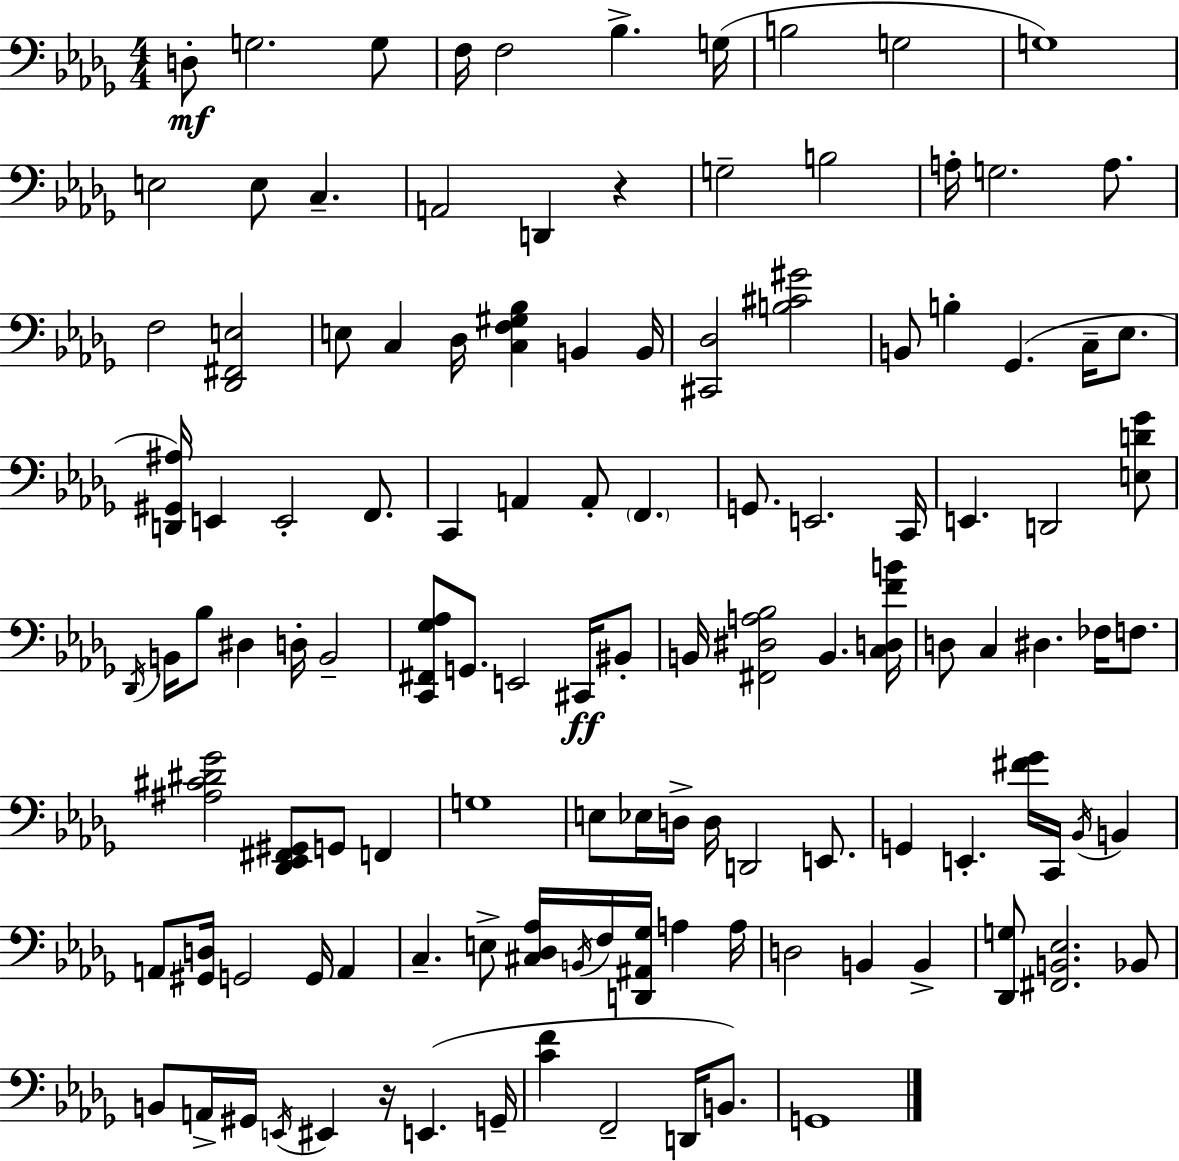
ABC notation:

X:1
T:
M:4/4
L:1/8
K:Bbm clef=bass
!mf!.=D, =G,6 =G, | F,/2 F,4 !accent!B,3 (=G,/2 | =B,4 =G,4 | =G,8) |
=E,4 =E, !tenuto!C,3 | =A,,4 =D,,2 z2 | !tenuto!=G,4 =B,4 | .=A,/2 =G,6 =A,3/2 |
F,4 [D,,^F,,=E,]4 | =E, C,2 D,/2 [C,F,^G,B,]2 =B,,2 =B,,/2 | [^C,,D,]4 [=B,^C^G]4 | =B,, .=B,2 (G,,3 !tenuto!C,/2 E,3/2 |
[=D,,^G,,^A,]/2) =E,,2 .=E,,4 F,,3/2 | C,,2 =A,,2 .=A,, F,,3 | =G,,3/2 =E,,6 C,,/2 | =E,,3 =D,,4 [=E,=DG] |
{/D,,/2} =B,,/2 _B, ^D,2 .=D,/2 !tenuto!=B,,4 | [C,,^F,,G,A,] =G,,3/2 =E,,4 !ff!^C,,/2 .^B,, | =B,,/2 [^F,,^D,=A,_B,]4 =B,,3 [C,=D,=F=B]/2 | =D, C,2 ^D,3 _F,/2 =F,3/2 |
[^A,^C^DG]4 [_D,,E,,^F,,^G,,] =G,, =F,,2 | =G,8 | =E, _E,/2 !accent!=D,/2 =D,/2 =D,,4 =E,,3/2 | =G,,2 .=E,,3 [^F_G]/2 C,,/2 {/B,,/2} =B,,2 |
=A,, [^G,,=D,]/2 =G,,4 =G,,/2 =A,,2 | !tenuto!C,3 !accent!=E, [^C,D,A,]/2 {/=B,,/2} F,/2 [=D,,^A,,G,]/2 =A,2 =A,/2 | =D,4 =B,,2 !accent!=B,,2 | [D,,=G,] [^F,,=B,,E,]6 _B,, |
=B,, !accent!=A,,/2 ^G,,/2 {/=E,,/2} ^E,,2 z/2 (=E,,3 !tenuto!=G,,/2 | [CF]2 !tenuto!F,,4 =D,,/2 =B,,3/2) | =G,,8 |]